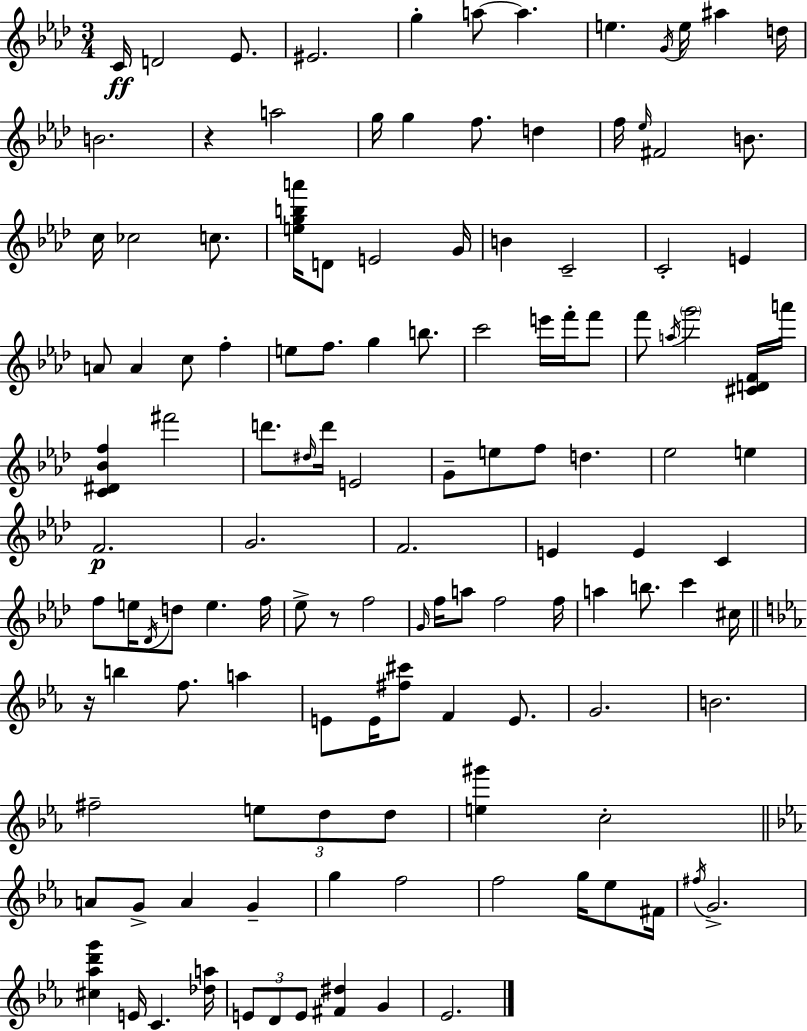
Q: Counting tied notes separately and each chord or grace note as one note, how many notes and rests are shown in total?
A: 126